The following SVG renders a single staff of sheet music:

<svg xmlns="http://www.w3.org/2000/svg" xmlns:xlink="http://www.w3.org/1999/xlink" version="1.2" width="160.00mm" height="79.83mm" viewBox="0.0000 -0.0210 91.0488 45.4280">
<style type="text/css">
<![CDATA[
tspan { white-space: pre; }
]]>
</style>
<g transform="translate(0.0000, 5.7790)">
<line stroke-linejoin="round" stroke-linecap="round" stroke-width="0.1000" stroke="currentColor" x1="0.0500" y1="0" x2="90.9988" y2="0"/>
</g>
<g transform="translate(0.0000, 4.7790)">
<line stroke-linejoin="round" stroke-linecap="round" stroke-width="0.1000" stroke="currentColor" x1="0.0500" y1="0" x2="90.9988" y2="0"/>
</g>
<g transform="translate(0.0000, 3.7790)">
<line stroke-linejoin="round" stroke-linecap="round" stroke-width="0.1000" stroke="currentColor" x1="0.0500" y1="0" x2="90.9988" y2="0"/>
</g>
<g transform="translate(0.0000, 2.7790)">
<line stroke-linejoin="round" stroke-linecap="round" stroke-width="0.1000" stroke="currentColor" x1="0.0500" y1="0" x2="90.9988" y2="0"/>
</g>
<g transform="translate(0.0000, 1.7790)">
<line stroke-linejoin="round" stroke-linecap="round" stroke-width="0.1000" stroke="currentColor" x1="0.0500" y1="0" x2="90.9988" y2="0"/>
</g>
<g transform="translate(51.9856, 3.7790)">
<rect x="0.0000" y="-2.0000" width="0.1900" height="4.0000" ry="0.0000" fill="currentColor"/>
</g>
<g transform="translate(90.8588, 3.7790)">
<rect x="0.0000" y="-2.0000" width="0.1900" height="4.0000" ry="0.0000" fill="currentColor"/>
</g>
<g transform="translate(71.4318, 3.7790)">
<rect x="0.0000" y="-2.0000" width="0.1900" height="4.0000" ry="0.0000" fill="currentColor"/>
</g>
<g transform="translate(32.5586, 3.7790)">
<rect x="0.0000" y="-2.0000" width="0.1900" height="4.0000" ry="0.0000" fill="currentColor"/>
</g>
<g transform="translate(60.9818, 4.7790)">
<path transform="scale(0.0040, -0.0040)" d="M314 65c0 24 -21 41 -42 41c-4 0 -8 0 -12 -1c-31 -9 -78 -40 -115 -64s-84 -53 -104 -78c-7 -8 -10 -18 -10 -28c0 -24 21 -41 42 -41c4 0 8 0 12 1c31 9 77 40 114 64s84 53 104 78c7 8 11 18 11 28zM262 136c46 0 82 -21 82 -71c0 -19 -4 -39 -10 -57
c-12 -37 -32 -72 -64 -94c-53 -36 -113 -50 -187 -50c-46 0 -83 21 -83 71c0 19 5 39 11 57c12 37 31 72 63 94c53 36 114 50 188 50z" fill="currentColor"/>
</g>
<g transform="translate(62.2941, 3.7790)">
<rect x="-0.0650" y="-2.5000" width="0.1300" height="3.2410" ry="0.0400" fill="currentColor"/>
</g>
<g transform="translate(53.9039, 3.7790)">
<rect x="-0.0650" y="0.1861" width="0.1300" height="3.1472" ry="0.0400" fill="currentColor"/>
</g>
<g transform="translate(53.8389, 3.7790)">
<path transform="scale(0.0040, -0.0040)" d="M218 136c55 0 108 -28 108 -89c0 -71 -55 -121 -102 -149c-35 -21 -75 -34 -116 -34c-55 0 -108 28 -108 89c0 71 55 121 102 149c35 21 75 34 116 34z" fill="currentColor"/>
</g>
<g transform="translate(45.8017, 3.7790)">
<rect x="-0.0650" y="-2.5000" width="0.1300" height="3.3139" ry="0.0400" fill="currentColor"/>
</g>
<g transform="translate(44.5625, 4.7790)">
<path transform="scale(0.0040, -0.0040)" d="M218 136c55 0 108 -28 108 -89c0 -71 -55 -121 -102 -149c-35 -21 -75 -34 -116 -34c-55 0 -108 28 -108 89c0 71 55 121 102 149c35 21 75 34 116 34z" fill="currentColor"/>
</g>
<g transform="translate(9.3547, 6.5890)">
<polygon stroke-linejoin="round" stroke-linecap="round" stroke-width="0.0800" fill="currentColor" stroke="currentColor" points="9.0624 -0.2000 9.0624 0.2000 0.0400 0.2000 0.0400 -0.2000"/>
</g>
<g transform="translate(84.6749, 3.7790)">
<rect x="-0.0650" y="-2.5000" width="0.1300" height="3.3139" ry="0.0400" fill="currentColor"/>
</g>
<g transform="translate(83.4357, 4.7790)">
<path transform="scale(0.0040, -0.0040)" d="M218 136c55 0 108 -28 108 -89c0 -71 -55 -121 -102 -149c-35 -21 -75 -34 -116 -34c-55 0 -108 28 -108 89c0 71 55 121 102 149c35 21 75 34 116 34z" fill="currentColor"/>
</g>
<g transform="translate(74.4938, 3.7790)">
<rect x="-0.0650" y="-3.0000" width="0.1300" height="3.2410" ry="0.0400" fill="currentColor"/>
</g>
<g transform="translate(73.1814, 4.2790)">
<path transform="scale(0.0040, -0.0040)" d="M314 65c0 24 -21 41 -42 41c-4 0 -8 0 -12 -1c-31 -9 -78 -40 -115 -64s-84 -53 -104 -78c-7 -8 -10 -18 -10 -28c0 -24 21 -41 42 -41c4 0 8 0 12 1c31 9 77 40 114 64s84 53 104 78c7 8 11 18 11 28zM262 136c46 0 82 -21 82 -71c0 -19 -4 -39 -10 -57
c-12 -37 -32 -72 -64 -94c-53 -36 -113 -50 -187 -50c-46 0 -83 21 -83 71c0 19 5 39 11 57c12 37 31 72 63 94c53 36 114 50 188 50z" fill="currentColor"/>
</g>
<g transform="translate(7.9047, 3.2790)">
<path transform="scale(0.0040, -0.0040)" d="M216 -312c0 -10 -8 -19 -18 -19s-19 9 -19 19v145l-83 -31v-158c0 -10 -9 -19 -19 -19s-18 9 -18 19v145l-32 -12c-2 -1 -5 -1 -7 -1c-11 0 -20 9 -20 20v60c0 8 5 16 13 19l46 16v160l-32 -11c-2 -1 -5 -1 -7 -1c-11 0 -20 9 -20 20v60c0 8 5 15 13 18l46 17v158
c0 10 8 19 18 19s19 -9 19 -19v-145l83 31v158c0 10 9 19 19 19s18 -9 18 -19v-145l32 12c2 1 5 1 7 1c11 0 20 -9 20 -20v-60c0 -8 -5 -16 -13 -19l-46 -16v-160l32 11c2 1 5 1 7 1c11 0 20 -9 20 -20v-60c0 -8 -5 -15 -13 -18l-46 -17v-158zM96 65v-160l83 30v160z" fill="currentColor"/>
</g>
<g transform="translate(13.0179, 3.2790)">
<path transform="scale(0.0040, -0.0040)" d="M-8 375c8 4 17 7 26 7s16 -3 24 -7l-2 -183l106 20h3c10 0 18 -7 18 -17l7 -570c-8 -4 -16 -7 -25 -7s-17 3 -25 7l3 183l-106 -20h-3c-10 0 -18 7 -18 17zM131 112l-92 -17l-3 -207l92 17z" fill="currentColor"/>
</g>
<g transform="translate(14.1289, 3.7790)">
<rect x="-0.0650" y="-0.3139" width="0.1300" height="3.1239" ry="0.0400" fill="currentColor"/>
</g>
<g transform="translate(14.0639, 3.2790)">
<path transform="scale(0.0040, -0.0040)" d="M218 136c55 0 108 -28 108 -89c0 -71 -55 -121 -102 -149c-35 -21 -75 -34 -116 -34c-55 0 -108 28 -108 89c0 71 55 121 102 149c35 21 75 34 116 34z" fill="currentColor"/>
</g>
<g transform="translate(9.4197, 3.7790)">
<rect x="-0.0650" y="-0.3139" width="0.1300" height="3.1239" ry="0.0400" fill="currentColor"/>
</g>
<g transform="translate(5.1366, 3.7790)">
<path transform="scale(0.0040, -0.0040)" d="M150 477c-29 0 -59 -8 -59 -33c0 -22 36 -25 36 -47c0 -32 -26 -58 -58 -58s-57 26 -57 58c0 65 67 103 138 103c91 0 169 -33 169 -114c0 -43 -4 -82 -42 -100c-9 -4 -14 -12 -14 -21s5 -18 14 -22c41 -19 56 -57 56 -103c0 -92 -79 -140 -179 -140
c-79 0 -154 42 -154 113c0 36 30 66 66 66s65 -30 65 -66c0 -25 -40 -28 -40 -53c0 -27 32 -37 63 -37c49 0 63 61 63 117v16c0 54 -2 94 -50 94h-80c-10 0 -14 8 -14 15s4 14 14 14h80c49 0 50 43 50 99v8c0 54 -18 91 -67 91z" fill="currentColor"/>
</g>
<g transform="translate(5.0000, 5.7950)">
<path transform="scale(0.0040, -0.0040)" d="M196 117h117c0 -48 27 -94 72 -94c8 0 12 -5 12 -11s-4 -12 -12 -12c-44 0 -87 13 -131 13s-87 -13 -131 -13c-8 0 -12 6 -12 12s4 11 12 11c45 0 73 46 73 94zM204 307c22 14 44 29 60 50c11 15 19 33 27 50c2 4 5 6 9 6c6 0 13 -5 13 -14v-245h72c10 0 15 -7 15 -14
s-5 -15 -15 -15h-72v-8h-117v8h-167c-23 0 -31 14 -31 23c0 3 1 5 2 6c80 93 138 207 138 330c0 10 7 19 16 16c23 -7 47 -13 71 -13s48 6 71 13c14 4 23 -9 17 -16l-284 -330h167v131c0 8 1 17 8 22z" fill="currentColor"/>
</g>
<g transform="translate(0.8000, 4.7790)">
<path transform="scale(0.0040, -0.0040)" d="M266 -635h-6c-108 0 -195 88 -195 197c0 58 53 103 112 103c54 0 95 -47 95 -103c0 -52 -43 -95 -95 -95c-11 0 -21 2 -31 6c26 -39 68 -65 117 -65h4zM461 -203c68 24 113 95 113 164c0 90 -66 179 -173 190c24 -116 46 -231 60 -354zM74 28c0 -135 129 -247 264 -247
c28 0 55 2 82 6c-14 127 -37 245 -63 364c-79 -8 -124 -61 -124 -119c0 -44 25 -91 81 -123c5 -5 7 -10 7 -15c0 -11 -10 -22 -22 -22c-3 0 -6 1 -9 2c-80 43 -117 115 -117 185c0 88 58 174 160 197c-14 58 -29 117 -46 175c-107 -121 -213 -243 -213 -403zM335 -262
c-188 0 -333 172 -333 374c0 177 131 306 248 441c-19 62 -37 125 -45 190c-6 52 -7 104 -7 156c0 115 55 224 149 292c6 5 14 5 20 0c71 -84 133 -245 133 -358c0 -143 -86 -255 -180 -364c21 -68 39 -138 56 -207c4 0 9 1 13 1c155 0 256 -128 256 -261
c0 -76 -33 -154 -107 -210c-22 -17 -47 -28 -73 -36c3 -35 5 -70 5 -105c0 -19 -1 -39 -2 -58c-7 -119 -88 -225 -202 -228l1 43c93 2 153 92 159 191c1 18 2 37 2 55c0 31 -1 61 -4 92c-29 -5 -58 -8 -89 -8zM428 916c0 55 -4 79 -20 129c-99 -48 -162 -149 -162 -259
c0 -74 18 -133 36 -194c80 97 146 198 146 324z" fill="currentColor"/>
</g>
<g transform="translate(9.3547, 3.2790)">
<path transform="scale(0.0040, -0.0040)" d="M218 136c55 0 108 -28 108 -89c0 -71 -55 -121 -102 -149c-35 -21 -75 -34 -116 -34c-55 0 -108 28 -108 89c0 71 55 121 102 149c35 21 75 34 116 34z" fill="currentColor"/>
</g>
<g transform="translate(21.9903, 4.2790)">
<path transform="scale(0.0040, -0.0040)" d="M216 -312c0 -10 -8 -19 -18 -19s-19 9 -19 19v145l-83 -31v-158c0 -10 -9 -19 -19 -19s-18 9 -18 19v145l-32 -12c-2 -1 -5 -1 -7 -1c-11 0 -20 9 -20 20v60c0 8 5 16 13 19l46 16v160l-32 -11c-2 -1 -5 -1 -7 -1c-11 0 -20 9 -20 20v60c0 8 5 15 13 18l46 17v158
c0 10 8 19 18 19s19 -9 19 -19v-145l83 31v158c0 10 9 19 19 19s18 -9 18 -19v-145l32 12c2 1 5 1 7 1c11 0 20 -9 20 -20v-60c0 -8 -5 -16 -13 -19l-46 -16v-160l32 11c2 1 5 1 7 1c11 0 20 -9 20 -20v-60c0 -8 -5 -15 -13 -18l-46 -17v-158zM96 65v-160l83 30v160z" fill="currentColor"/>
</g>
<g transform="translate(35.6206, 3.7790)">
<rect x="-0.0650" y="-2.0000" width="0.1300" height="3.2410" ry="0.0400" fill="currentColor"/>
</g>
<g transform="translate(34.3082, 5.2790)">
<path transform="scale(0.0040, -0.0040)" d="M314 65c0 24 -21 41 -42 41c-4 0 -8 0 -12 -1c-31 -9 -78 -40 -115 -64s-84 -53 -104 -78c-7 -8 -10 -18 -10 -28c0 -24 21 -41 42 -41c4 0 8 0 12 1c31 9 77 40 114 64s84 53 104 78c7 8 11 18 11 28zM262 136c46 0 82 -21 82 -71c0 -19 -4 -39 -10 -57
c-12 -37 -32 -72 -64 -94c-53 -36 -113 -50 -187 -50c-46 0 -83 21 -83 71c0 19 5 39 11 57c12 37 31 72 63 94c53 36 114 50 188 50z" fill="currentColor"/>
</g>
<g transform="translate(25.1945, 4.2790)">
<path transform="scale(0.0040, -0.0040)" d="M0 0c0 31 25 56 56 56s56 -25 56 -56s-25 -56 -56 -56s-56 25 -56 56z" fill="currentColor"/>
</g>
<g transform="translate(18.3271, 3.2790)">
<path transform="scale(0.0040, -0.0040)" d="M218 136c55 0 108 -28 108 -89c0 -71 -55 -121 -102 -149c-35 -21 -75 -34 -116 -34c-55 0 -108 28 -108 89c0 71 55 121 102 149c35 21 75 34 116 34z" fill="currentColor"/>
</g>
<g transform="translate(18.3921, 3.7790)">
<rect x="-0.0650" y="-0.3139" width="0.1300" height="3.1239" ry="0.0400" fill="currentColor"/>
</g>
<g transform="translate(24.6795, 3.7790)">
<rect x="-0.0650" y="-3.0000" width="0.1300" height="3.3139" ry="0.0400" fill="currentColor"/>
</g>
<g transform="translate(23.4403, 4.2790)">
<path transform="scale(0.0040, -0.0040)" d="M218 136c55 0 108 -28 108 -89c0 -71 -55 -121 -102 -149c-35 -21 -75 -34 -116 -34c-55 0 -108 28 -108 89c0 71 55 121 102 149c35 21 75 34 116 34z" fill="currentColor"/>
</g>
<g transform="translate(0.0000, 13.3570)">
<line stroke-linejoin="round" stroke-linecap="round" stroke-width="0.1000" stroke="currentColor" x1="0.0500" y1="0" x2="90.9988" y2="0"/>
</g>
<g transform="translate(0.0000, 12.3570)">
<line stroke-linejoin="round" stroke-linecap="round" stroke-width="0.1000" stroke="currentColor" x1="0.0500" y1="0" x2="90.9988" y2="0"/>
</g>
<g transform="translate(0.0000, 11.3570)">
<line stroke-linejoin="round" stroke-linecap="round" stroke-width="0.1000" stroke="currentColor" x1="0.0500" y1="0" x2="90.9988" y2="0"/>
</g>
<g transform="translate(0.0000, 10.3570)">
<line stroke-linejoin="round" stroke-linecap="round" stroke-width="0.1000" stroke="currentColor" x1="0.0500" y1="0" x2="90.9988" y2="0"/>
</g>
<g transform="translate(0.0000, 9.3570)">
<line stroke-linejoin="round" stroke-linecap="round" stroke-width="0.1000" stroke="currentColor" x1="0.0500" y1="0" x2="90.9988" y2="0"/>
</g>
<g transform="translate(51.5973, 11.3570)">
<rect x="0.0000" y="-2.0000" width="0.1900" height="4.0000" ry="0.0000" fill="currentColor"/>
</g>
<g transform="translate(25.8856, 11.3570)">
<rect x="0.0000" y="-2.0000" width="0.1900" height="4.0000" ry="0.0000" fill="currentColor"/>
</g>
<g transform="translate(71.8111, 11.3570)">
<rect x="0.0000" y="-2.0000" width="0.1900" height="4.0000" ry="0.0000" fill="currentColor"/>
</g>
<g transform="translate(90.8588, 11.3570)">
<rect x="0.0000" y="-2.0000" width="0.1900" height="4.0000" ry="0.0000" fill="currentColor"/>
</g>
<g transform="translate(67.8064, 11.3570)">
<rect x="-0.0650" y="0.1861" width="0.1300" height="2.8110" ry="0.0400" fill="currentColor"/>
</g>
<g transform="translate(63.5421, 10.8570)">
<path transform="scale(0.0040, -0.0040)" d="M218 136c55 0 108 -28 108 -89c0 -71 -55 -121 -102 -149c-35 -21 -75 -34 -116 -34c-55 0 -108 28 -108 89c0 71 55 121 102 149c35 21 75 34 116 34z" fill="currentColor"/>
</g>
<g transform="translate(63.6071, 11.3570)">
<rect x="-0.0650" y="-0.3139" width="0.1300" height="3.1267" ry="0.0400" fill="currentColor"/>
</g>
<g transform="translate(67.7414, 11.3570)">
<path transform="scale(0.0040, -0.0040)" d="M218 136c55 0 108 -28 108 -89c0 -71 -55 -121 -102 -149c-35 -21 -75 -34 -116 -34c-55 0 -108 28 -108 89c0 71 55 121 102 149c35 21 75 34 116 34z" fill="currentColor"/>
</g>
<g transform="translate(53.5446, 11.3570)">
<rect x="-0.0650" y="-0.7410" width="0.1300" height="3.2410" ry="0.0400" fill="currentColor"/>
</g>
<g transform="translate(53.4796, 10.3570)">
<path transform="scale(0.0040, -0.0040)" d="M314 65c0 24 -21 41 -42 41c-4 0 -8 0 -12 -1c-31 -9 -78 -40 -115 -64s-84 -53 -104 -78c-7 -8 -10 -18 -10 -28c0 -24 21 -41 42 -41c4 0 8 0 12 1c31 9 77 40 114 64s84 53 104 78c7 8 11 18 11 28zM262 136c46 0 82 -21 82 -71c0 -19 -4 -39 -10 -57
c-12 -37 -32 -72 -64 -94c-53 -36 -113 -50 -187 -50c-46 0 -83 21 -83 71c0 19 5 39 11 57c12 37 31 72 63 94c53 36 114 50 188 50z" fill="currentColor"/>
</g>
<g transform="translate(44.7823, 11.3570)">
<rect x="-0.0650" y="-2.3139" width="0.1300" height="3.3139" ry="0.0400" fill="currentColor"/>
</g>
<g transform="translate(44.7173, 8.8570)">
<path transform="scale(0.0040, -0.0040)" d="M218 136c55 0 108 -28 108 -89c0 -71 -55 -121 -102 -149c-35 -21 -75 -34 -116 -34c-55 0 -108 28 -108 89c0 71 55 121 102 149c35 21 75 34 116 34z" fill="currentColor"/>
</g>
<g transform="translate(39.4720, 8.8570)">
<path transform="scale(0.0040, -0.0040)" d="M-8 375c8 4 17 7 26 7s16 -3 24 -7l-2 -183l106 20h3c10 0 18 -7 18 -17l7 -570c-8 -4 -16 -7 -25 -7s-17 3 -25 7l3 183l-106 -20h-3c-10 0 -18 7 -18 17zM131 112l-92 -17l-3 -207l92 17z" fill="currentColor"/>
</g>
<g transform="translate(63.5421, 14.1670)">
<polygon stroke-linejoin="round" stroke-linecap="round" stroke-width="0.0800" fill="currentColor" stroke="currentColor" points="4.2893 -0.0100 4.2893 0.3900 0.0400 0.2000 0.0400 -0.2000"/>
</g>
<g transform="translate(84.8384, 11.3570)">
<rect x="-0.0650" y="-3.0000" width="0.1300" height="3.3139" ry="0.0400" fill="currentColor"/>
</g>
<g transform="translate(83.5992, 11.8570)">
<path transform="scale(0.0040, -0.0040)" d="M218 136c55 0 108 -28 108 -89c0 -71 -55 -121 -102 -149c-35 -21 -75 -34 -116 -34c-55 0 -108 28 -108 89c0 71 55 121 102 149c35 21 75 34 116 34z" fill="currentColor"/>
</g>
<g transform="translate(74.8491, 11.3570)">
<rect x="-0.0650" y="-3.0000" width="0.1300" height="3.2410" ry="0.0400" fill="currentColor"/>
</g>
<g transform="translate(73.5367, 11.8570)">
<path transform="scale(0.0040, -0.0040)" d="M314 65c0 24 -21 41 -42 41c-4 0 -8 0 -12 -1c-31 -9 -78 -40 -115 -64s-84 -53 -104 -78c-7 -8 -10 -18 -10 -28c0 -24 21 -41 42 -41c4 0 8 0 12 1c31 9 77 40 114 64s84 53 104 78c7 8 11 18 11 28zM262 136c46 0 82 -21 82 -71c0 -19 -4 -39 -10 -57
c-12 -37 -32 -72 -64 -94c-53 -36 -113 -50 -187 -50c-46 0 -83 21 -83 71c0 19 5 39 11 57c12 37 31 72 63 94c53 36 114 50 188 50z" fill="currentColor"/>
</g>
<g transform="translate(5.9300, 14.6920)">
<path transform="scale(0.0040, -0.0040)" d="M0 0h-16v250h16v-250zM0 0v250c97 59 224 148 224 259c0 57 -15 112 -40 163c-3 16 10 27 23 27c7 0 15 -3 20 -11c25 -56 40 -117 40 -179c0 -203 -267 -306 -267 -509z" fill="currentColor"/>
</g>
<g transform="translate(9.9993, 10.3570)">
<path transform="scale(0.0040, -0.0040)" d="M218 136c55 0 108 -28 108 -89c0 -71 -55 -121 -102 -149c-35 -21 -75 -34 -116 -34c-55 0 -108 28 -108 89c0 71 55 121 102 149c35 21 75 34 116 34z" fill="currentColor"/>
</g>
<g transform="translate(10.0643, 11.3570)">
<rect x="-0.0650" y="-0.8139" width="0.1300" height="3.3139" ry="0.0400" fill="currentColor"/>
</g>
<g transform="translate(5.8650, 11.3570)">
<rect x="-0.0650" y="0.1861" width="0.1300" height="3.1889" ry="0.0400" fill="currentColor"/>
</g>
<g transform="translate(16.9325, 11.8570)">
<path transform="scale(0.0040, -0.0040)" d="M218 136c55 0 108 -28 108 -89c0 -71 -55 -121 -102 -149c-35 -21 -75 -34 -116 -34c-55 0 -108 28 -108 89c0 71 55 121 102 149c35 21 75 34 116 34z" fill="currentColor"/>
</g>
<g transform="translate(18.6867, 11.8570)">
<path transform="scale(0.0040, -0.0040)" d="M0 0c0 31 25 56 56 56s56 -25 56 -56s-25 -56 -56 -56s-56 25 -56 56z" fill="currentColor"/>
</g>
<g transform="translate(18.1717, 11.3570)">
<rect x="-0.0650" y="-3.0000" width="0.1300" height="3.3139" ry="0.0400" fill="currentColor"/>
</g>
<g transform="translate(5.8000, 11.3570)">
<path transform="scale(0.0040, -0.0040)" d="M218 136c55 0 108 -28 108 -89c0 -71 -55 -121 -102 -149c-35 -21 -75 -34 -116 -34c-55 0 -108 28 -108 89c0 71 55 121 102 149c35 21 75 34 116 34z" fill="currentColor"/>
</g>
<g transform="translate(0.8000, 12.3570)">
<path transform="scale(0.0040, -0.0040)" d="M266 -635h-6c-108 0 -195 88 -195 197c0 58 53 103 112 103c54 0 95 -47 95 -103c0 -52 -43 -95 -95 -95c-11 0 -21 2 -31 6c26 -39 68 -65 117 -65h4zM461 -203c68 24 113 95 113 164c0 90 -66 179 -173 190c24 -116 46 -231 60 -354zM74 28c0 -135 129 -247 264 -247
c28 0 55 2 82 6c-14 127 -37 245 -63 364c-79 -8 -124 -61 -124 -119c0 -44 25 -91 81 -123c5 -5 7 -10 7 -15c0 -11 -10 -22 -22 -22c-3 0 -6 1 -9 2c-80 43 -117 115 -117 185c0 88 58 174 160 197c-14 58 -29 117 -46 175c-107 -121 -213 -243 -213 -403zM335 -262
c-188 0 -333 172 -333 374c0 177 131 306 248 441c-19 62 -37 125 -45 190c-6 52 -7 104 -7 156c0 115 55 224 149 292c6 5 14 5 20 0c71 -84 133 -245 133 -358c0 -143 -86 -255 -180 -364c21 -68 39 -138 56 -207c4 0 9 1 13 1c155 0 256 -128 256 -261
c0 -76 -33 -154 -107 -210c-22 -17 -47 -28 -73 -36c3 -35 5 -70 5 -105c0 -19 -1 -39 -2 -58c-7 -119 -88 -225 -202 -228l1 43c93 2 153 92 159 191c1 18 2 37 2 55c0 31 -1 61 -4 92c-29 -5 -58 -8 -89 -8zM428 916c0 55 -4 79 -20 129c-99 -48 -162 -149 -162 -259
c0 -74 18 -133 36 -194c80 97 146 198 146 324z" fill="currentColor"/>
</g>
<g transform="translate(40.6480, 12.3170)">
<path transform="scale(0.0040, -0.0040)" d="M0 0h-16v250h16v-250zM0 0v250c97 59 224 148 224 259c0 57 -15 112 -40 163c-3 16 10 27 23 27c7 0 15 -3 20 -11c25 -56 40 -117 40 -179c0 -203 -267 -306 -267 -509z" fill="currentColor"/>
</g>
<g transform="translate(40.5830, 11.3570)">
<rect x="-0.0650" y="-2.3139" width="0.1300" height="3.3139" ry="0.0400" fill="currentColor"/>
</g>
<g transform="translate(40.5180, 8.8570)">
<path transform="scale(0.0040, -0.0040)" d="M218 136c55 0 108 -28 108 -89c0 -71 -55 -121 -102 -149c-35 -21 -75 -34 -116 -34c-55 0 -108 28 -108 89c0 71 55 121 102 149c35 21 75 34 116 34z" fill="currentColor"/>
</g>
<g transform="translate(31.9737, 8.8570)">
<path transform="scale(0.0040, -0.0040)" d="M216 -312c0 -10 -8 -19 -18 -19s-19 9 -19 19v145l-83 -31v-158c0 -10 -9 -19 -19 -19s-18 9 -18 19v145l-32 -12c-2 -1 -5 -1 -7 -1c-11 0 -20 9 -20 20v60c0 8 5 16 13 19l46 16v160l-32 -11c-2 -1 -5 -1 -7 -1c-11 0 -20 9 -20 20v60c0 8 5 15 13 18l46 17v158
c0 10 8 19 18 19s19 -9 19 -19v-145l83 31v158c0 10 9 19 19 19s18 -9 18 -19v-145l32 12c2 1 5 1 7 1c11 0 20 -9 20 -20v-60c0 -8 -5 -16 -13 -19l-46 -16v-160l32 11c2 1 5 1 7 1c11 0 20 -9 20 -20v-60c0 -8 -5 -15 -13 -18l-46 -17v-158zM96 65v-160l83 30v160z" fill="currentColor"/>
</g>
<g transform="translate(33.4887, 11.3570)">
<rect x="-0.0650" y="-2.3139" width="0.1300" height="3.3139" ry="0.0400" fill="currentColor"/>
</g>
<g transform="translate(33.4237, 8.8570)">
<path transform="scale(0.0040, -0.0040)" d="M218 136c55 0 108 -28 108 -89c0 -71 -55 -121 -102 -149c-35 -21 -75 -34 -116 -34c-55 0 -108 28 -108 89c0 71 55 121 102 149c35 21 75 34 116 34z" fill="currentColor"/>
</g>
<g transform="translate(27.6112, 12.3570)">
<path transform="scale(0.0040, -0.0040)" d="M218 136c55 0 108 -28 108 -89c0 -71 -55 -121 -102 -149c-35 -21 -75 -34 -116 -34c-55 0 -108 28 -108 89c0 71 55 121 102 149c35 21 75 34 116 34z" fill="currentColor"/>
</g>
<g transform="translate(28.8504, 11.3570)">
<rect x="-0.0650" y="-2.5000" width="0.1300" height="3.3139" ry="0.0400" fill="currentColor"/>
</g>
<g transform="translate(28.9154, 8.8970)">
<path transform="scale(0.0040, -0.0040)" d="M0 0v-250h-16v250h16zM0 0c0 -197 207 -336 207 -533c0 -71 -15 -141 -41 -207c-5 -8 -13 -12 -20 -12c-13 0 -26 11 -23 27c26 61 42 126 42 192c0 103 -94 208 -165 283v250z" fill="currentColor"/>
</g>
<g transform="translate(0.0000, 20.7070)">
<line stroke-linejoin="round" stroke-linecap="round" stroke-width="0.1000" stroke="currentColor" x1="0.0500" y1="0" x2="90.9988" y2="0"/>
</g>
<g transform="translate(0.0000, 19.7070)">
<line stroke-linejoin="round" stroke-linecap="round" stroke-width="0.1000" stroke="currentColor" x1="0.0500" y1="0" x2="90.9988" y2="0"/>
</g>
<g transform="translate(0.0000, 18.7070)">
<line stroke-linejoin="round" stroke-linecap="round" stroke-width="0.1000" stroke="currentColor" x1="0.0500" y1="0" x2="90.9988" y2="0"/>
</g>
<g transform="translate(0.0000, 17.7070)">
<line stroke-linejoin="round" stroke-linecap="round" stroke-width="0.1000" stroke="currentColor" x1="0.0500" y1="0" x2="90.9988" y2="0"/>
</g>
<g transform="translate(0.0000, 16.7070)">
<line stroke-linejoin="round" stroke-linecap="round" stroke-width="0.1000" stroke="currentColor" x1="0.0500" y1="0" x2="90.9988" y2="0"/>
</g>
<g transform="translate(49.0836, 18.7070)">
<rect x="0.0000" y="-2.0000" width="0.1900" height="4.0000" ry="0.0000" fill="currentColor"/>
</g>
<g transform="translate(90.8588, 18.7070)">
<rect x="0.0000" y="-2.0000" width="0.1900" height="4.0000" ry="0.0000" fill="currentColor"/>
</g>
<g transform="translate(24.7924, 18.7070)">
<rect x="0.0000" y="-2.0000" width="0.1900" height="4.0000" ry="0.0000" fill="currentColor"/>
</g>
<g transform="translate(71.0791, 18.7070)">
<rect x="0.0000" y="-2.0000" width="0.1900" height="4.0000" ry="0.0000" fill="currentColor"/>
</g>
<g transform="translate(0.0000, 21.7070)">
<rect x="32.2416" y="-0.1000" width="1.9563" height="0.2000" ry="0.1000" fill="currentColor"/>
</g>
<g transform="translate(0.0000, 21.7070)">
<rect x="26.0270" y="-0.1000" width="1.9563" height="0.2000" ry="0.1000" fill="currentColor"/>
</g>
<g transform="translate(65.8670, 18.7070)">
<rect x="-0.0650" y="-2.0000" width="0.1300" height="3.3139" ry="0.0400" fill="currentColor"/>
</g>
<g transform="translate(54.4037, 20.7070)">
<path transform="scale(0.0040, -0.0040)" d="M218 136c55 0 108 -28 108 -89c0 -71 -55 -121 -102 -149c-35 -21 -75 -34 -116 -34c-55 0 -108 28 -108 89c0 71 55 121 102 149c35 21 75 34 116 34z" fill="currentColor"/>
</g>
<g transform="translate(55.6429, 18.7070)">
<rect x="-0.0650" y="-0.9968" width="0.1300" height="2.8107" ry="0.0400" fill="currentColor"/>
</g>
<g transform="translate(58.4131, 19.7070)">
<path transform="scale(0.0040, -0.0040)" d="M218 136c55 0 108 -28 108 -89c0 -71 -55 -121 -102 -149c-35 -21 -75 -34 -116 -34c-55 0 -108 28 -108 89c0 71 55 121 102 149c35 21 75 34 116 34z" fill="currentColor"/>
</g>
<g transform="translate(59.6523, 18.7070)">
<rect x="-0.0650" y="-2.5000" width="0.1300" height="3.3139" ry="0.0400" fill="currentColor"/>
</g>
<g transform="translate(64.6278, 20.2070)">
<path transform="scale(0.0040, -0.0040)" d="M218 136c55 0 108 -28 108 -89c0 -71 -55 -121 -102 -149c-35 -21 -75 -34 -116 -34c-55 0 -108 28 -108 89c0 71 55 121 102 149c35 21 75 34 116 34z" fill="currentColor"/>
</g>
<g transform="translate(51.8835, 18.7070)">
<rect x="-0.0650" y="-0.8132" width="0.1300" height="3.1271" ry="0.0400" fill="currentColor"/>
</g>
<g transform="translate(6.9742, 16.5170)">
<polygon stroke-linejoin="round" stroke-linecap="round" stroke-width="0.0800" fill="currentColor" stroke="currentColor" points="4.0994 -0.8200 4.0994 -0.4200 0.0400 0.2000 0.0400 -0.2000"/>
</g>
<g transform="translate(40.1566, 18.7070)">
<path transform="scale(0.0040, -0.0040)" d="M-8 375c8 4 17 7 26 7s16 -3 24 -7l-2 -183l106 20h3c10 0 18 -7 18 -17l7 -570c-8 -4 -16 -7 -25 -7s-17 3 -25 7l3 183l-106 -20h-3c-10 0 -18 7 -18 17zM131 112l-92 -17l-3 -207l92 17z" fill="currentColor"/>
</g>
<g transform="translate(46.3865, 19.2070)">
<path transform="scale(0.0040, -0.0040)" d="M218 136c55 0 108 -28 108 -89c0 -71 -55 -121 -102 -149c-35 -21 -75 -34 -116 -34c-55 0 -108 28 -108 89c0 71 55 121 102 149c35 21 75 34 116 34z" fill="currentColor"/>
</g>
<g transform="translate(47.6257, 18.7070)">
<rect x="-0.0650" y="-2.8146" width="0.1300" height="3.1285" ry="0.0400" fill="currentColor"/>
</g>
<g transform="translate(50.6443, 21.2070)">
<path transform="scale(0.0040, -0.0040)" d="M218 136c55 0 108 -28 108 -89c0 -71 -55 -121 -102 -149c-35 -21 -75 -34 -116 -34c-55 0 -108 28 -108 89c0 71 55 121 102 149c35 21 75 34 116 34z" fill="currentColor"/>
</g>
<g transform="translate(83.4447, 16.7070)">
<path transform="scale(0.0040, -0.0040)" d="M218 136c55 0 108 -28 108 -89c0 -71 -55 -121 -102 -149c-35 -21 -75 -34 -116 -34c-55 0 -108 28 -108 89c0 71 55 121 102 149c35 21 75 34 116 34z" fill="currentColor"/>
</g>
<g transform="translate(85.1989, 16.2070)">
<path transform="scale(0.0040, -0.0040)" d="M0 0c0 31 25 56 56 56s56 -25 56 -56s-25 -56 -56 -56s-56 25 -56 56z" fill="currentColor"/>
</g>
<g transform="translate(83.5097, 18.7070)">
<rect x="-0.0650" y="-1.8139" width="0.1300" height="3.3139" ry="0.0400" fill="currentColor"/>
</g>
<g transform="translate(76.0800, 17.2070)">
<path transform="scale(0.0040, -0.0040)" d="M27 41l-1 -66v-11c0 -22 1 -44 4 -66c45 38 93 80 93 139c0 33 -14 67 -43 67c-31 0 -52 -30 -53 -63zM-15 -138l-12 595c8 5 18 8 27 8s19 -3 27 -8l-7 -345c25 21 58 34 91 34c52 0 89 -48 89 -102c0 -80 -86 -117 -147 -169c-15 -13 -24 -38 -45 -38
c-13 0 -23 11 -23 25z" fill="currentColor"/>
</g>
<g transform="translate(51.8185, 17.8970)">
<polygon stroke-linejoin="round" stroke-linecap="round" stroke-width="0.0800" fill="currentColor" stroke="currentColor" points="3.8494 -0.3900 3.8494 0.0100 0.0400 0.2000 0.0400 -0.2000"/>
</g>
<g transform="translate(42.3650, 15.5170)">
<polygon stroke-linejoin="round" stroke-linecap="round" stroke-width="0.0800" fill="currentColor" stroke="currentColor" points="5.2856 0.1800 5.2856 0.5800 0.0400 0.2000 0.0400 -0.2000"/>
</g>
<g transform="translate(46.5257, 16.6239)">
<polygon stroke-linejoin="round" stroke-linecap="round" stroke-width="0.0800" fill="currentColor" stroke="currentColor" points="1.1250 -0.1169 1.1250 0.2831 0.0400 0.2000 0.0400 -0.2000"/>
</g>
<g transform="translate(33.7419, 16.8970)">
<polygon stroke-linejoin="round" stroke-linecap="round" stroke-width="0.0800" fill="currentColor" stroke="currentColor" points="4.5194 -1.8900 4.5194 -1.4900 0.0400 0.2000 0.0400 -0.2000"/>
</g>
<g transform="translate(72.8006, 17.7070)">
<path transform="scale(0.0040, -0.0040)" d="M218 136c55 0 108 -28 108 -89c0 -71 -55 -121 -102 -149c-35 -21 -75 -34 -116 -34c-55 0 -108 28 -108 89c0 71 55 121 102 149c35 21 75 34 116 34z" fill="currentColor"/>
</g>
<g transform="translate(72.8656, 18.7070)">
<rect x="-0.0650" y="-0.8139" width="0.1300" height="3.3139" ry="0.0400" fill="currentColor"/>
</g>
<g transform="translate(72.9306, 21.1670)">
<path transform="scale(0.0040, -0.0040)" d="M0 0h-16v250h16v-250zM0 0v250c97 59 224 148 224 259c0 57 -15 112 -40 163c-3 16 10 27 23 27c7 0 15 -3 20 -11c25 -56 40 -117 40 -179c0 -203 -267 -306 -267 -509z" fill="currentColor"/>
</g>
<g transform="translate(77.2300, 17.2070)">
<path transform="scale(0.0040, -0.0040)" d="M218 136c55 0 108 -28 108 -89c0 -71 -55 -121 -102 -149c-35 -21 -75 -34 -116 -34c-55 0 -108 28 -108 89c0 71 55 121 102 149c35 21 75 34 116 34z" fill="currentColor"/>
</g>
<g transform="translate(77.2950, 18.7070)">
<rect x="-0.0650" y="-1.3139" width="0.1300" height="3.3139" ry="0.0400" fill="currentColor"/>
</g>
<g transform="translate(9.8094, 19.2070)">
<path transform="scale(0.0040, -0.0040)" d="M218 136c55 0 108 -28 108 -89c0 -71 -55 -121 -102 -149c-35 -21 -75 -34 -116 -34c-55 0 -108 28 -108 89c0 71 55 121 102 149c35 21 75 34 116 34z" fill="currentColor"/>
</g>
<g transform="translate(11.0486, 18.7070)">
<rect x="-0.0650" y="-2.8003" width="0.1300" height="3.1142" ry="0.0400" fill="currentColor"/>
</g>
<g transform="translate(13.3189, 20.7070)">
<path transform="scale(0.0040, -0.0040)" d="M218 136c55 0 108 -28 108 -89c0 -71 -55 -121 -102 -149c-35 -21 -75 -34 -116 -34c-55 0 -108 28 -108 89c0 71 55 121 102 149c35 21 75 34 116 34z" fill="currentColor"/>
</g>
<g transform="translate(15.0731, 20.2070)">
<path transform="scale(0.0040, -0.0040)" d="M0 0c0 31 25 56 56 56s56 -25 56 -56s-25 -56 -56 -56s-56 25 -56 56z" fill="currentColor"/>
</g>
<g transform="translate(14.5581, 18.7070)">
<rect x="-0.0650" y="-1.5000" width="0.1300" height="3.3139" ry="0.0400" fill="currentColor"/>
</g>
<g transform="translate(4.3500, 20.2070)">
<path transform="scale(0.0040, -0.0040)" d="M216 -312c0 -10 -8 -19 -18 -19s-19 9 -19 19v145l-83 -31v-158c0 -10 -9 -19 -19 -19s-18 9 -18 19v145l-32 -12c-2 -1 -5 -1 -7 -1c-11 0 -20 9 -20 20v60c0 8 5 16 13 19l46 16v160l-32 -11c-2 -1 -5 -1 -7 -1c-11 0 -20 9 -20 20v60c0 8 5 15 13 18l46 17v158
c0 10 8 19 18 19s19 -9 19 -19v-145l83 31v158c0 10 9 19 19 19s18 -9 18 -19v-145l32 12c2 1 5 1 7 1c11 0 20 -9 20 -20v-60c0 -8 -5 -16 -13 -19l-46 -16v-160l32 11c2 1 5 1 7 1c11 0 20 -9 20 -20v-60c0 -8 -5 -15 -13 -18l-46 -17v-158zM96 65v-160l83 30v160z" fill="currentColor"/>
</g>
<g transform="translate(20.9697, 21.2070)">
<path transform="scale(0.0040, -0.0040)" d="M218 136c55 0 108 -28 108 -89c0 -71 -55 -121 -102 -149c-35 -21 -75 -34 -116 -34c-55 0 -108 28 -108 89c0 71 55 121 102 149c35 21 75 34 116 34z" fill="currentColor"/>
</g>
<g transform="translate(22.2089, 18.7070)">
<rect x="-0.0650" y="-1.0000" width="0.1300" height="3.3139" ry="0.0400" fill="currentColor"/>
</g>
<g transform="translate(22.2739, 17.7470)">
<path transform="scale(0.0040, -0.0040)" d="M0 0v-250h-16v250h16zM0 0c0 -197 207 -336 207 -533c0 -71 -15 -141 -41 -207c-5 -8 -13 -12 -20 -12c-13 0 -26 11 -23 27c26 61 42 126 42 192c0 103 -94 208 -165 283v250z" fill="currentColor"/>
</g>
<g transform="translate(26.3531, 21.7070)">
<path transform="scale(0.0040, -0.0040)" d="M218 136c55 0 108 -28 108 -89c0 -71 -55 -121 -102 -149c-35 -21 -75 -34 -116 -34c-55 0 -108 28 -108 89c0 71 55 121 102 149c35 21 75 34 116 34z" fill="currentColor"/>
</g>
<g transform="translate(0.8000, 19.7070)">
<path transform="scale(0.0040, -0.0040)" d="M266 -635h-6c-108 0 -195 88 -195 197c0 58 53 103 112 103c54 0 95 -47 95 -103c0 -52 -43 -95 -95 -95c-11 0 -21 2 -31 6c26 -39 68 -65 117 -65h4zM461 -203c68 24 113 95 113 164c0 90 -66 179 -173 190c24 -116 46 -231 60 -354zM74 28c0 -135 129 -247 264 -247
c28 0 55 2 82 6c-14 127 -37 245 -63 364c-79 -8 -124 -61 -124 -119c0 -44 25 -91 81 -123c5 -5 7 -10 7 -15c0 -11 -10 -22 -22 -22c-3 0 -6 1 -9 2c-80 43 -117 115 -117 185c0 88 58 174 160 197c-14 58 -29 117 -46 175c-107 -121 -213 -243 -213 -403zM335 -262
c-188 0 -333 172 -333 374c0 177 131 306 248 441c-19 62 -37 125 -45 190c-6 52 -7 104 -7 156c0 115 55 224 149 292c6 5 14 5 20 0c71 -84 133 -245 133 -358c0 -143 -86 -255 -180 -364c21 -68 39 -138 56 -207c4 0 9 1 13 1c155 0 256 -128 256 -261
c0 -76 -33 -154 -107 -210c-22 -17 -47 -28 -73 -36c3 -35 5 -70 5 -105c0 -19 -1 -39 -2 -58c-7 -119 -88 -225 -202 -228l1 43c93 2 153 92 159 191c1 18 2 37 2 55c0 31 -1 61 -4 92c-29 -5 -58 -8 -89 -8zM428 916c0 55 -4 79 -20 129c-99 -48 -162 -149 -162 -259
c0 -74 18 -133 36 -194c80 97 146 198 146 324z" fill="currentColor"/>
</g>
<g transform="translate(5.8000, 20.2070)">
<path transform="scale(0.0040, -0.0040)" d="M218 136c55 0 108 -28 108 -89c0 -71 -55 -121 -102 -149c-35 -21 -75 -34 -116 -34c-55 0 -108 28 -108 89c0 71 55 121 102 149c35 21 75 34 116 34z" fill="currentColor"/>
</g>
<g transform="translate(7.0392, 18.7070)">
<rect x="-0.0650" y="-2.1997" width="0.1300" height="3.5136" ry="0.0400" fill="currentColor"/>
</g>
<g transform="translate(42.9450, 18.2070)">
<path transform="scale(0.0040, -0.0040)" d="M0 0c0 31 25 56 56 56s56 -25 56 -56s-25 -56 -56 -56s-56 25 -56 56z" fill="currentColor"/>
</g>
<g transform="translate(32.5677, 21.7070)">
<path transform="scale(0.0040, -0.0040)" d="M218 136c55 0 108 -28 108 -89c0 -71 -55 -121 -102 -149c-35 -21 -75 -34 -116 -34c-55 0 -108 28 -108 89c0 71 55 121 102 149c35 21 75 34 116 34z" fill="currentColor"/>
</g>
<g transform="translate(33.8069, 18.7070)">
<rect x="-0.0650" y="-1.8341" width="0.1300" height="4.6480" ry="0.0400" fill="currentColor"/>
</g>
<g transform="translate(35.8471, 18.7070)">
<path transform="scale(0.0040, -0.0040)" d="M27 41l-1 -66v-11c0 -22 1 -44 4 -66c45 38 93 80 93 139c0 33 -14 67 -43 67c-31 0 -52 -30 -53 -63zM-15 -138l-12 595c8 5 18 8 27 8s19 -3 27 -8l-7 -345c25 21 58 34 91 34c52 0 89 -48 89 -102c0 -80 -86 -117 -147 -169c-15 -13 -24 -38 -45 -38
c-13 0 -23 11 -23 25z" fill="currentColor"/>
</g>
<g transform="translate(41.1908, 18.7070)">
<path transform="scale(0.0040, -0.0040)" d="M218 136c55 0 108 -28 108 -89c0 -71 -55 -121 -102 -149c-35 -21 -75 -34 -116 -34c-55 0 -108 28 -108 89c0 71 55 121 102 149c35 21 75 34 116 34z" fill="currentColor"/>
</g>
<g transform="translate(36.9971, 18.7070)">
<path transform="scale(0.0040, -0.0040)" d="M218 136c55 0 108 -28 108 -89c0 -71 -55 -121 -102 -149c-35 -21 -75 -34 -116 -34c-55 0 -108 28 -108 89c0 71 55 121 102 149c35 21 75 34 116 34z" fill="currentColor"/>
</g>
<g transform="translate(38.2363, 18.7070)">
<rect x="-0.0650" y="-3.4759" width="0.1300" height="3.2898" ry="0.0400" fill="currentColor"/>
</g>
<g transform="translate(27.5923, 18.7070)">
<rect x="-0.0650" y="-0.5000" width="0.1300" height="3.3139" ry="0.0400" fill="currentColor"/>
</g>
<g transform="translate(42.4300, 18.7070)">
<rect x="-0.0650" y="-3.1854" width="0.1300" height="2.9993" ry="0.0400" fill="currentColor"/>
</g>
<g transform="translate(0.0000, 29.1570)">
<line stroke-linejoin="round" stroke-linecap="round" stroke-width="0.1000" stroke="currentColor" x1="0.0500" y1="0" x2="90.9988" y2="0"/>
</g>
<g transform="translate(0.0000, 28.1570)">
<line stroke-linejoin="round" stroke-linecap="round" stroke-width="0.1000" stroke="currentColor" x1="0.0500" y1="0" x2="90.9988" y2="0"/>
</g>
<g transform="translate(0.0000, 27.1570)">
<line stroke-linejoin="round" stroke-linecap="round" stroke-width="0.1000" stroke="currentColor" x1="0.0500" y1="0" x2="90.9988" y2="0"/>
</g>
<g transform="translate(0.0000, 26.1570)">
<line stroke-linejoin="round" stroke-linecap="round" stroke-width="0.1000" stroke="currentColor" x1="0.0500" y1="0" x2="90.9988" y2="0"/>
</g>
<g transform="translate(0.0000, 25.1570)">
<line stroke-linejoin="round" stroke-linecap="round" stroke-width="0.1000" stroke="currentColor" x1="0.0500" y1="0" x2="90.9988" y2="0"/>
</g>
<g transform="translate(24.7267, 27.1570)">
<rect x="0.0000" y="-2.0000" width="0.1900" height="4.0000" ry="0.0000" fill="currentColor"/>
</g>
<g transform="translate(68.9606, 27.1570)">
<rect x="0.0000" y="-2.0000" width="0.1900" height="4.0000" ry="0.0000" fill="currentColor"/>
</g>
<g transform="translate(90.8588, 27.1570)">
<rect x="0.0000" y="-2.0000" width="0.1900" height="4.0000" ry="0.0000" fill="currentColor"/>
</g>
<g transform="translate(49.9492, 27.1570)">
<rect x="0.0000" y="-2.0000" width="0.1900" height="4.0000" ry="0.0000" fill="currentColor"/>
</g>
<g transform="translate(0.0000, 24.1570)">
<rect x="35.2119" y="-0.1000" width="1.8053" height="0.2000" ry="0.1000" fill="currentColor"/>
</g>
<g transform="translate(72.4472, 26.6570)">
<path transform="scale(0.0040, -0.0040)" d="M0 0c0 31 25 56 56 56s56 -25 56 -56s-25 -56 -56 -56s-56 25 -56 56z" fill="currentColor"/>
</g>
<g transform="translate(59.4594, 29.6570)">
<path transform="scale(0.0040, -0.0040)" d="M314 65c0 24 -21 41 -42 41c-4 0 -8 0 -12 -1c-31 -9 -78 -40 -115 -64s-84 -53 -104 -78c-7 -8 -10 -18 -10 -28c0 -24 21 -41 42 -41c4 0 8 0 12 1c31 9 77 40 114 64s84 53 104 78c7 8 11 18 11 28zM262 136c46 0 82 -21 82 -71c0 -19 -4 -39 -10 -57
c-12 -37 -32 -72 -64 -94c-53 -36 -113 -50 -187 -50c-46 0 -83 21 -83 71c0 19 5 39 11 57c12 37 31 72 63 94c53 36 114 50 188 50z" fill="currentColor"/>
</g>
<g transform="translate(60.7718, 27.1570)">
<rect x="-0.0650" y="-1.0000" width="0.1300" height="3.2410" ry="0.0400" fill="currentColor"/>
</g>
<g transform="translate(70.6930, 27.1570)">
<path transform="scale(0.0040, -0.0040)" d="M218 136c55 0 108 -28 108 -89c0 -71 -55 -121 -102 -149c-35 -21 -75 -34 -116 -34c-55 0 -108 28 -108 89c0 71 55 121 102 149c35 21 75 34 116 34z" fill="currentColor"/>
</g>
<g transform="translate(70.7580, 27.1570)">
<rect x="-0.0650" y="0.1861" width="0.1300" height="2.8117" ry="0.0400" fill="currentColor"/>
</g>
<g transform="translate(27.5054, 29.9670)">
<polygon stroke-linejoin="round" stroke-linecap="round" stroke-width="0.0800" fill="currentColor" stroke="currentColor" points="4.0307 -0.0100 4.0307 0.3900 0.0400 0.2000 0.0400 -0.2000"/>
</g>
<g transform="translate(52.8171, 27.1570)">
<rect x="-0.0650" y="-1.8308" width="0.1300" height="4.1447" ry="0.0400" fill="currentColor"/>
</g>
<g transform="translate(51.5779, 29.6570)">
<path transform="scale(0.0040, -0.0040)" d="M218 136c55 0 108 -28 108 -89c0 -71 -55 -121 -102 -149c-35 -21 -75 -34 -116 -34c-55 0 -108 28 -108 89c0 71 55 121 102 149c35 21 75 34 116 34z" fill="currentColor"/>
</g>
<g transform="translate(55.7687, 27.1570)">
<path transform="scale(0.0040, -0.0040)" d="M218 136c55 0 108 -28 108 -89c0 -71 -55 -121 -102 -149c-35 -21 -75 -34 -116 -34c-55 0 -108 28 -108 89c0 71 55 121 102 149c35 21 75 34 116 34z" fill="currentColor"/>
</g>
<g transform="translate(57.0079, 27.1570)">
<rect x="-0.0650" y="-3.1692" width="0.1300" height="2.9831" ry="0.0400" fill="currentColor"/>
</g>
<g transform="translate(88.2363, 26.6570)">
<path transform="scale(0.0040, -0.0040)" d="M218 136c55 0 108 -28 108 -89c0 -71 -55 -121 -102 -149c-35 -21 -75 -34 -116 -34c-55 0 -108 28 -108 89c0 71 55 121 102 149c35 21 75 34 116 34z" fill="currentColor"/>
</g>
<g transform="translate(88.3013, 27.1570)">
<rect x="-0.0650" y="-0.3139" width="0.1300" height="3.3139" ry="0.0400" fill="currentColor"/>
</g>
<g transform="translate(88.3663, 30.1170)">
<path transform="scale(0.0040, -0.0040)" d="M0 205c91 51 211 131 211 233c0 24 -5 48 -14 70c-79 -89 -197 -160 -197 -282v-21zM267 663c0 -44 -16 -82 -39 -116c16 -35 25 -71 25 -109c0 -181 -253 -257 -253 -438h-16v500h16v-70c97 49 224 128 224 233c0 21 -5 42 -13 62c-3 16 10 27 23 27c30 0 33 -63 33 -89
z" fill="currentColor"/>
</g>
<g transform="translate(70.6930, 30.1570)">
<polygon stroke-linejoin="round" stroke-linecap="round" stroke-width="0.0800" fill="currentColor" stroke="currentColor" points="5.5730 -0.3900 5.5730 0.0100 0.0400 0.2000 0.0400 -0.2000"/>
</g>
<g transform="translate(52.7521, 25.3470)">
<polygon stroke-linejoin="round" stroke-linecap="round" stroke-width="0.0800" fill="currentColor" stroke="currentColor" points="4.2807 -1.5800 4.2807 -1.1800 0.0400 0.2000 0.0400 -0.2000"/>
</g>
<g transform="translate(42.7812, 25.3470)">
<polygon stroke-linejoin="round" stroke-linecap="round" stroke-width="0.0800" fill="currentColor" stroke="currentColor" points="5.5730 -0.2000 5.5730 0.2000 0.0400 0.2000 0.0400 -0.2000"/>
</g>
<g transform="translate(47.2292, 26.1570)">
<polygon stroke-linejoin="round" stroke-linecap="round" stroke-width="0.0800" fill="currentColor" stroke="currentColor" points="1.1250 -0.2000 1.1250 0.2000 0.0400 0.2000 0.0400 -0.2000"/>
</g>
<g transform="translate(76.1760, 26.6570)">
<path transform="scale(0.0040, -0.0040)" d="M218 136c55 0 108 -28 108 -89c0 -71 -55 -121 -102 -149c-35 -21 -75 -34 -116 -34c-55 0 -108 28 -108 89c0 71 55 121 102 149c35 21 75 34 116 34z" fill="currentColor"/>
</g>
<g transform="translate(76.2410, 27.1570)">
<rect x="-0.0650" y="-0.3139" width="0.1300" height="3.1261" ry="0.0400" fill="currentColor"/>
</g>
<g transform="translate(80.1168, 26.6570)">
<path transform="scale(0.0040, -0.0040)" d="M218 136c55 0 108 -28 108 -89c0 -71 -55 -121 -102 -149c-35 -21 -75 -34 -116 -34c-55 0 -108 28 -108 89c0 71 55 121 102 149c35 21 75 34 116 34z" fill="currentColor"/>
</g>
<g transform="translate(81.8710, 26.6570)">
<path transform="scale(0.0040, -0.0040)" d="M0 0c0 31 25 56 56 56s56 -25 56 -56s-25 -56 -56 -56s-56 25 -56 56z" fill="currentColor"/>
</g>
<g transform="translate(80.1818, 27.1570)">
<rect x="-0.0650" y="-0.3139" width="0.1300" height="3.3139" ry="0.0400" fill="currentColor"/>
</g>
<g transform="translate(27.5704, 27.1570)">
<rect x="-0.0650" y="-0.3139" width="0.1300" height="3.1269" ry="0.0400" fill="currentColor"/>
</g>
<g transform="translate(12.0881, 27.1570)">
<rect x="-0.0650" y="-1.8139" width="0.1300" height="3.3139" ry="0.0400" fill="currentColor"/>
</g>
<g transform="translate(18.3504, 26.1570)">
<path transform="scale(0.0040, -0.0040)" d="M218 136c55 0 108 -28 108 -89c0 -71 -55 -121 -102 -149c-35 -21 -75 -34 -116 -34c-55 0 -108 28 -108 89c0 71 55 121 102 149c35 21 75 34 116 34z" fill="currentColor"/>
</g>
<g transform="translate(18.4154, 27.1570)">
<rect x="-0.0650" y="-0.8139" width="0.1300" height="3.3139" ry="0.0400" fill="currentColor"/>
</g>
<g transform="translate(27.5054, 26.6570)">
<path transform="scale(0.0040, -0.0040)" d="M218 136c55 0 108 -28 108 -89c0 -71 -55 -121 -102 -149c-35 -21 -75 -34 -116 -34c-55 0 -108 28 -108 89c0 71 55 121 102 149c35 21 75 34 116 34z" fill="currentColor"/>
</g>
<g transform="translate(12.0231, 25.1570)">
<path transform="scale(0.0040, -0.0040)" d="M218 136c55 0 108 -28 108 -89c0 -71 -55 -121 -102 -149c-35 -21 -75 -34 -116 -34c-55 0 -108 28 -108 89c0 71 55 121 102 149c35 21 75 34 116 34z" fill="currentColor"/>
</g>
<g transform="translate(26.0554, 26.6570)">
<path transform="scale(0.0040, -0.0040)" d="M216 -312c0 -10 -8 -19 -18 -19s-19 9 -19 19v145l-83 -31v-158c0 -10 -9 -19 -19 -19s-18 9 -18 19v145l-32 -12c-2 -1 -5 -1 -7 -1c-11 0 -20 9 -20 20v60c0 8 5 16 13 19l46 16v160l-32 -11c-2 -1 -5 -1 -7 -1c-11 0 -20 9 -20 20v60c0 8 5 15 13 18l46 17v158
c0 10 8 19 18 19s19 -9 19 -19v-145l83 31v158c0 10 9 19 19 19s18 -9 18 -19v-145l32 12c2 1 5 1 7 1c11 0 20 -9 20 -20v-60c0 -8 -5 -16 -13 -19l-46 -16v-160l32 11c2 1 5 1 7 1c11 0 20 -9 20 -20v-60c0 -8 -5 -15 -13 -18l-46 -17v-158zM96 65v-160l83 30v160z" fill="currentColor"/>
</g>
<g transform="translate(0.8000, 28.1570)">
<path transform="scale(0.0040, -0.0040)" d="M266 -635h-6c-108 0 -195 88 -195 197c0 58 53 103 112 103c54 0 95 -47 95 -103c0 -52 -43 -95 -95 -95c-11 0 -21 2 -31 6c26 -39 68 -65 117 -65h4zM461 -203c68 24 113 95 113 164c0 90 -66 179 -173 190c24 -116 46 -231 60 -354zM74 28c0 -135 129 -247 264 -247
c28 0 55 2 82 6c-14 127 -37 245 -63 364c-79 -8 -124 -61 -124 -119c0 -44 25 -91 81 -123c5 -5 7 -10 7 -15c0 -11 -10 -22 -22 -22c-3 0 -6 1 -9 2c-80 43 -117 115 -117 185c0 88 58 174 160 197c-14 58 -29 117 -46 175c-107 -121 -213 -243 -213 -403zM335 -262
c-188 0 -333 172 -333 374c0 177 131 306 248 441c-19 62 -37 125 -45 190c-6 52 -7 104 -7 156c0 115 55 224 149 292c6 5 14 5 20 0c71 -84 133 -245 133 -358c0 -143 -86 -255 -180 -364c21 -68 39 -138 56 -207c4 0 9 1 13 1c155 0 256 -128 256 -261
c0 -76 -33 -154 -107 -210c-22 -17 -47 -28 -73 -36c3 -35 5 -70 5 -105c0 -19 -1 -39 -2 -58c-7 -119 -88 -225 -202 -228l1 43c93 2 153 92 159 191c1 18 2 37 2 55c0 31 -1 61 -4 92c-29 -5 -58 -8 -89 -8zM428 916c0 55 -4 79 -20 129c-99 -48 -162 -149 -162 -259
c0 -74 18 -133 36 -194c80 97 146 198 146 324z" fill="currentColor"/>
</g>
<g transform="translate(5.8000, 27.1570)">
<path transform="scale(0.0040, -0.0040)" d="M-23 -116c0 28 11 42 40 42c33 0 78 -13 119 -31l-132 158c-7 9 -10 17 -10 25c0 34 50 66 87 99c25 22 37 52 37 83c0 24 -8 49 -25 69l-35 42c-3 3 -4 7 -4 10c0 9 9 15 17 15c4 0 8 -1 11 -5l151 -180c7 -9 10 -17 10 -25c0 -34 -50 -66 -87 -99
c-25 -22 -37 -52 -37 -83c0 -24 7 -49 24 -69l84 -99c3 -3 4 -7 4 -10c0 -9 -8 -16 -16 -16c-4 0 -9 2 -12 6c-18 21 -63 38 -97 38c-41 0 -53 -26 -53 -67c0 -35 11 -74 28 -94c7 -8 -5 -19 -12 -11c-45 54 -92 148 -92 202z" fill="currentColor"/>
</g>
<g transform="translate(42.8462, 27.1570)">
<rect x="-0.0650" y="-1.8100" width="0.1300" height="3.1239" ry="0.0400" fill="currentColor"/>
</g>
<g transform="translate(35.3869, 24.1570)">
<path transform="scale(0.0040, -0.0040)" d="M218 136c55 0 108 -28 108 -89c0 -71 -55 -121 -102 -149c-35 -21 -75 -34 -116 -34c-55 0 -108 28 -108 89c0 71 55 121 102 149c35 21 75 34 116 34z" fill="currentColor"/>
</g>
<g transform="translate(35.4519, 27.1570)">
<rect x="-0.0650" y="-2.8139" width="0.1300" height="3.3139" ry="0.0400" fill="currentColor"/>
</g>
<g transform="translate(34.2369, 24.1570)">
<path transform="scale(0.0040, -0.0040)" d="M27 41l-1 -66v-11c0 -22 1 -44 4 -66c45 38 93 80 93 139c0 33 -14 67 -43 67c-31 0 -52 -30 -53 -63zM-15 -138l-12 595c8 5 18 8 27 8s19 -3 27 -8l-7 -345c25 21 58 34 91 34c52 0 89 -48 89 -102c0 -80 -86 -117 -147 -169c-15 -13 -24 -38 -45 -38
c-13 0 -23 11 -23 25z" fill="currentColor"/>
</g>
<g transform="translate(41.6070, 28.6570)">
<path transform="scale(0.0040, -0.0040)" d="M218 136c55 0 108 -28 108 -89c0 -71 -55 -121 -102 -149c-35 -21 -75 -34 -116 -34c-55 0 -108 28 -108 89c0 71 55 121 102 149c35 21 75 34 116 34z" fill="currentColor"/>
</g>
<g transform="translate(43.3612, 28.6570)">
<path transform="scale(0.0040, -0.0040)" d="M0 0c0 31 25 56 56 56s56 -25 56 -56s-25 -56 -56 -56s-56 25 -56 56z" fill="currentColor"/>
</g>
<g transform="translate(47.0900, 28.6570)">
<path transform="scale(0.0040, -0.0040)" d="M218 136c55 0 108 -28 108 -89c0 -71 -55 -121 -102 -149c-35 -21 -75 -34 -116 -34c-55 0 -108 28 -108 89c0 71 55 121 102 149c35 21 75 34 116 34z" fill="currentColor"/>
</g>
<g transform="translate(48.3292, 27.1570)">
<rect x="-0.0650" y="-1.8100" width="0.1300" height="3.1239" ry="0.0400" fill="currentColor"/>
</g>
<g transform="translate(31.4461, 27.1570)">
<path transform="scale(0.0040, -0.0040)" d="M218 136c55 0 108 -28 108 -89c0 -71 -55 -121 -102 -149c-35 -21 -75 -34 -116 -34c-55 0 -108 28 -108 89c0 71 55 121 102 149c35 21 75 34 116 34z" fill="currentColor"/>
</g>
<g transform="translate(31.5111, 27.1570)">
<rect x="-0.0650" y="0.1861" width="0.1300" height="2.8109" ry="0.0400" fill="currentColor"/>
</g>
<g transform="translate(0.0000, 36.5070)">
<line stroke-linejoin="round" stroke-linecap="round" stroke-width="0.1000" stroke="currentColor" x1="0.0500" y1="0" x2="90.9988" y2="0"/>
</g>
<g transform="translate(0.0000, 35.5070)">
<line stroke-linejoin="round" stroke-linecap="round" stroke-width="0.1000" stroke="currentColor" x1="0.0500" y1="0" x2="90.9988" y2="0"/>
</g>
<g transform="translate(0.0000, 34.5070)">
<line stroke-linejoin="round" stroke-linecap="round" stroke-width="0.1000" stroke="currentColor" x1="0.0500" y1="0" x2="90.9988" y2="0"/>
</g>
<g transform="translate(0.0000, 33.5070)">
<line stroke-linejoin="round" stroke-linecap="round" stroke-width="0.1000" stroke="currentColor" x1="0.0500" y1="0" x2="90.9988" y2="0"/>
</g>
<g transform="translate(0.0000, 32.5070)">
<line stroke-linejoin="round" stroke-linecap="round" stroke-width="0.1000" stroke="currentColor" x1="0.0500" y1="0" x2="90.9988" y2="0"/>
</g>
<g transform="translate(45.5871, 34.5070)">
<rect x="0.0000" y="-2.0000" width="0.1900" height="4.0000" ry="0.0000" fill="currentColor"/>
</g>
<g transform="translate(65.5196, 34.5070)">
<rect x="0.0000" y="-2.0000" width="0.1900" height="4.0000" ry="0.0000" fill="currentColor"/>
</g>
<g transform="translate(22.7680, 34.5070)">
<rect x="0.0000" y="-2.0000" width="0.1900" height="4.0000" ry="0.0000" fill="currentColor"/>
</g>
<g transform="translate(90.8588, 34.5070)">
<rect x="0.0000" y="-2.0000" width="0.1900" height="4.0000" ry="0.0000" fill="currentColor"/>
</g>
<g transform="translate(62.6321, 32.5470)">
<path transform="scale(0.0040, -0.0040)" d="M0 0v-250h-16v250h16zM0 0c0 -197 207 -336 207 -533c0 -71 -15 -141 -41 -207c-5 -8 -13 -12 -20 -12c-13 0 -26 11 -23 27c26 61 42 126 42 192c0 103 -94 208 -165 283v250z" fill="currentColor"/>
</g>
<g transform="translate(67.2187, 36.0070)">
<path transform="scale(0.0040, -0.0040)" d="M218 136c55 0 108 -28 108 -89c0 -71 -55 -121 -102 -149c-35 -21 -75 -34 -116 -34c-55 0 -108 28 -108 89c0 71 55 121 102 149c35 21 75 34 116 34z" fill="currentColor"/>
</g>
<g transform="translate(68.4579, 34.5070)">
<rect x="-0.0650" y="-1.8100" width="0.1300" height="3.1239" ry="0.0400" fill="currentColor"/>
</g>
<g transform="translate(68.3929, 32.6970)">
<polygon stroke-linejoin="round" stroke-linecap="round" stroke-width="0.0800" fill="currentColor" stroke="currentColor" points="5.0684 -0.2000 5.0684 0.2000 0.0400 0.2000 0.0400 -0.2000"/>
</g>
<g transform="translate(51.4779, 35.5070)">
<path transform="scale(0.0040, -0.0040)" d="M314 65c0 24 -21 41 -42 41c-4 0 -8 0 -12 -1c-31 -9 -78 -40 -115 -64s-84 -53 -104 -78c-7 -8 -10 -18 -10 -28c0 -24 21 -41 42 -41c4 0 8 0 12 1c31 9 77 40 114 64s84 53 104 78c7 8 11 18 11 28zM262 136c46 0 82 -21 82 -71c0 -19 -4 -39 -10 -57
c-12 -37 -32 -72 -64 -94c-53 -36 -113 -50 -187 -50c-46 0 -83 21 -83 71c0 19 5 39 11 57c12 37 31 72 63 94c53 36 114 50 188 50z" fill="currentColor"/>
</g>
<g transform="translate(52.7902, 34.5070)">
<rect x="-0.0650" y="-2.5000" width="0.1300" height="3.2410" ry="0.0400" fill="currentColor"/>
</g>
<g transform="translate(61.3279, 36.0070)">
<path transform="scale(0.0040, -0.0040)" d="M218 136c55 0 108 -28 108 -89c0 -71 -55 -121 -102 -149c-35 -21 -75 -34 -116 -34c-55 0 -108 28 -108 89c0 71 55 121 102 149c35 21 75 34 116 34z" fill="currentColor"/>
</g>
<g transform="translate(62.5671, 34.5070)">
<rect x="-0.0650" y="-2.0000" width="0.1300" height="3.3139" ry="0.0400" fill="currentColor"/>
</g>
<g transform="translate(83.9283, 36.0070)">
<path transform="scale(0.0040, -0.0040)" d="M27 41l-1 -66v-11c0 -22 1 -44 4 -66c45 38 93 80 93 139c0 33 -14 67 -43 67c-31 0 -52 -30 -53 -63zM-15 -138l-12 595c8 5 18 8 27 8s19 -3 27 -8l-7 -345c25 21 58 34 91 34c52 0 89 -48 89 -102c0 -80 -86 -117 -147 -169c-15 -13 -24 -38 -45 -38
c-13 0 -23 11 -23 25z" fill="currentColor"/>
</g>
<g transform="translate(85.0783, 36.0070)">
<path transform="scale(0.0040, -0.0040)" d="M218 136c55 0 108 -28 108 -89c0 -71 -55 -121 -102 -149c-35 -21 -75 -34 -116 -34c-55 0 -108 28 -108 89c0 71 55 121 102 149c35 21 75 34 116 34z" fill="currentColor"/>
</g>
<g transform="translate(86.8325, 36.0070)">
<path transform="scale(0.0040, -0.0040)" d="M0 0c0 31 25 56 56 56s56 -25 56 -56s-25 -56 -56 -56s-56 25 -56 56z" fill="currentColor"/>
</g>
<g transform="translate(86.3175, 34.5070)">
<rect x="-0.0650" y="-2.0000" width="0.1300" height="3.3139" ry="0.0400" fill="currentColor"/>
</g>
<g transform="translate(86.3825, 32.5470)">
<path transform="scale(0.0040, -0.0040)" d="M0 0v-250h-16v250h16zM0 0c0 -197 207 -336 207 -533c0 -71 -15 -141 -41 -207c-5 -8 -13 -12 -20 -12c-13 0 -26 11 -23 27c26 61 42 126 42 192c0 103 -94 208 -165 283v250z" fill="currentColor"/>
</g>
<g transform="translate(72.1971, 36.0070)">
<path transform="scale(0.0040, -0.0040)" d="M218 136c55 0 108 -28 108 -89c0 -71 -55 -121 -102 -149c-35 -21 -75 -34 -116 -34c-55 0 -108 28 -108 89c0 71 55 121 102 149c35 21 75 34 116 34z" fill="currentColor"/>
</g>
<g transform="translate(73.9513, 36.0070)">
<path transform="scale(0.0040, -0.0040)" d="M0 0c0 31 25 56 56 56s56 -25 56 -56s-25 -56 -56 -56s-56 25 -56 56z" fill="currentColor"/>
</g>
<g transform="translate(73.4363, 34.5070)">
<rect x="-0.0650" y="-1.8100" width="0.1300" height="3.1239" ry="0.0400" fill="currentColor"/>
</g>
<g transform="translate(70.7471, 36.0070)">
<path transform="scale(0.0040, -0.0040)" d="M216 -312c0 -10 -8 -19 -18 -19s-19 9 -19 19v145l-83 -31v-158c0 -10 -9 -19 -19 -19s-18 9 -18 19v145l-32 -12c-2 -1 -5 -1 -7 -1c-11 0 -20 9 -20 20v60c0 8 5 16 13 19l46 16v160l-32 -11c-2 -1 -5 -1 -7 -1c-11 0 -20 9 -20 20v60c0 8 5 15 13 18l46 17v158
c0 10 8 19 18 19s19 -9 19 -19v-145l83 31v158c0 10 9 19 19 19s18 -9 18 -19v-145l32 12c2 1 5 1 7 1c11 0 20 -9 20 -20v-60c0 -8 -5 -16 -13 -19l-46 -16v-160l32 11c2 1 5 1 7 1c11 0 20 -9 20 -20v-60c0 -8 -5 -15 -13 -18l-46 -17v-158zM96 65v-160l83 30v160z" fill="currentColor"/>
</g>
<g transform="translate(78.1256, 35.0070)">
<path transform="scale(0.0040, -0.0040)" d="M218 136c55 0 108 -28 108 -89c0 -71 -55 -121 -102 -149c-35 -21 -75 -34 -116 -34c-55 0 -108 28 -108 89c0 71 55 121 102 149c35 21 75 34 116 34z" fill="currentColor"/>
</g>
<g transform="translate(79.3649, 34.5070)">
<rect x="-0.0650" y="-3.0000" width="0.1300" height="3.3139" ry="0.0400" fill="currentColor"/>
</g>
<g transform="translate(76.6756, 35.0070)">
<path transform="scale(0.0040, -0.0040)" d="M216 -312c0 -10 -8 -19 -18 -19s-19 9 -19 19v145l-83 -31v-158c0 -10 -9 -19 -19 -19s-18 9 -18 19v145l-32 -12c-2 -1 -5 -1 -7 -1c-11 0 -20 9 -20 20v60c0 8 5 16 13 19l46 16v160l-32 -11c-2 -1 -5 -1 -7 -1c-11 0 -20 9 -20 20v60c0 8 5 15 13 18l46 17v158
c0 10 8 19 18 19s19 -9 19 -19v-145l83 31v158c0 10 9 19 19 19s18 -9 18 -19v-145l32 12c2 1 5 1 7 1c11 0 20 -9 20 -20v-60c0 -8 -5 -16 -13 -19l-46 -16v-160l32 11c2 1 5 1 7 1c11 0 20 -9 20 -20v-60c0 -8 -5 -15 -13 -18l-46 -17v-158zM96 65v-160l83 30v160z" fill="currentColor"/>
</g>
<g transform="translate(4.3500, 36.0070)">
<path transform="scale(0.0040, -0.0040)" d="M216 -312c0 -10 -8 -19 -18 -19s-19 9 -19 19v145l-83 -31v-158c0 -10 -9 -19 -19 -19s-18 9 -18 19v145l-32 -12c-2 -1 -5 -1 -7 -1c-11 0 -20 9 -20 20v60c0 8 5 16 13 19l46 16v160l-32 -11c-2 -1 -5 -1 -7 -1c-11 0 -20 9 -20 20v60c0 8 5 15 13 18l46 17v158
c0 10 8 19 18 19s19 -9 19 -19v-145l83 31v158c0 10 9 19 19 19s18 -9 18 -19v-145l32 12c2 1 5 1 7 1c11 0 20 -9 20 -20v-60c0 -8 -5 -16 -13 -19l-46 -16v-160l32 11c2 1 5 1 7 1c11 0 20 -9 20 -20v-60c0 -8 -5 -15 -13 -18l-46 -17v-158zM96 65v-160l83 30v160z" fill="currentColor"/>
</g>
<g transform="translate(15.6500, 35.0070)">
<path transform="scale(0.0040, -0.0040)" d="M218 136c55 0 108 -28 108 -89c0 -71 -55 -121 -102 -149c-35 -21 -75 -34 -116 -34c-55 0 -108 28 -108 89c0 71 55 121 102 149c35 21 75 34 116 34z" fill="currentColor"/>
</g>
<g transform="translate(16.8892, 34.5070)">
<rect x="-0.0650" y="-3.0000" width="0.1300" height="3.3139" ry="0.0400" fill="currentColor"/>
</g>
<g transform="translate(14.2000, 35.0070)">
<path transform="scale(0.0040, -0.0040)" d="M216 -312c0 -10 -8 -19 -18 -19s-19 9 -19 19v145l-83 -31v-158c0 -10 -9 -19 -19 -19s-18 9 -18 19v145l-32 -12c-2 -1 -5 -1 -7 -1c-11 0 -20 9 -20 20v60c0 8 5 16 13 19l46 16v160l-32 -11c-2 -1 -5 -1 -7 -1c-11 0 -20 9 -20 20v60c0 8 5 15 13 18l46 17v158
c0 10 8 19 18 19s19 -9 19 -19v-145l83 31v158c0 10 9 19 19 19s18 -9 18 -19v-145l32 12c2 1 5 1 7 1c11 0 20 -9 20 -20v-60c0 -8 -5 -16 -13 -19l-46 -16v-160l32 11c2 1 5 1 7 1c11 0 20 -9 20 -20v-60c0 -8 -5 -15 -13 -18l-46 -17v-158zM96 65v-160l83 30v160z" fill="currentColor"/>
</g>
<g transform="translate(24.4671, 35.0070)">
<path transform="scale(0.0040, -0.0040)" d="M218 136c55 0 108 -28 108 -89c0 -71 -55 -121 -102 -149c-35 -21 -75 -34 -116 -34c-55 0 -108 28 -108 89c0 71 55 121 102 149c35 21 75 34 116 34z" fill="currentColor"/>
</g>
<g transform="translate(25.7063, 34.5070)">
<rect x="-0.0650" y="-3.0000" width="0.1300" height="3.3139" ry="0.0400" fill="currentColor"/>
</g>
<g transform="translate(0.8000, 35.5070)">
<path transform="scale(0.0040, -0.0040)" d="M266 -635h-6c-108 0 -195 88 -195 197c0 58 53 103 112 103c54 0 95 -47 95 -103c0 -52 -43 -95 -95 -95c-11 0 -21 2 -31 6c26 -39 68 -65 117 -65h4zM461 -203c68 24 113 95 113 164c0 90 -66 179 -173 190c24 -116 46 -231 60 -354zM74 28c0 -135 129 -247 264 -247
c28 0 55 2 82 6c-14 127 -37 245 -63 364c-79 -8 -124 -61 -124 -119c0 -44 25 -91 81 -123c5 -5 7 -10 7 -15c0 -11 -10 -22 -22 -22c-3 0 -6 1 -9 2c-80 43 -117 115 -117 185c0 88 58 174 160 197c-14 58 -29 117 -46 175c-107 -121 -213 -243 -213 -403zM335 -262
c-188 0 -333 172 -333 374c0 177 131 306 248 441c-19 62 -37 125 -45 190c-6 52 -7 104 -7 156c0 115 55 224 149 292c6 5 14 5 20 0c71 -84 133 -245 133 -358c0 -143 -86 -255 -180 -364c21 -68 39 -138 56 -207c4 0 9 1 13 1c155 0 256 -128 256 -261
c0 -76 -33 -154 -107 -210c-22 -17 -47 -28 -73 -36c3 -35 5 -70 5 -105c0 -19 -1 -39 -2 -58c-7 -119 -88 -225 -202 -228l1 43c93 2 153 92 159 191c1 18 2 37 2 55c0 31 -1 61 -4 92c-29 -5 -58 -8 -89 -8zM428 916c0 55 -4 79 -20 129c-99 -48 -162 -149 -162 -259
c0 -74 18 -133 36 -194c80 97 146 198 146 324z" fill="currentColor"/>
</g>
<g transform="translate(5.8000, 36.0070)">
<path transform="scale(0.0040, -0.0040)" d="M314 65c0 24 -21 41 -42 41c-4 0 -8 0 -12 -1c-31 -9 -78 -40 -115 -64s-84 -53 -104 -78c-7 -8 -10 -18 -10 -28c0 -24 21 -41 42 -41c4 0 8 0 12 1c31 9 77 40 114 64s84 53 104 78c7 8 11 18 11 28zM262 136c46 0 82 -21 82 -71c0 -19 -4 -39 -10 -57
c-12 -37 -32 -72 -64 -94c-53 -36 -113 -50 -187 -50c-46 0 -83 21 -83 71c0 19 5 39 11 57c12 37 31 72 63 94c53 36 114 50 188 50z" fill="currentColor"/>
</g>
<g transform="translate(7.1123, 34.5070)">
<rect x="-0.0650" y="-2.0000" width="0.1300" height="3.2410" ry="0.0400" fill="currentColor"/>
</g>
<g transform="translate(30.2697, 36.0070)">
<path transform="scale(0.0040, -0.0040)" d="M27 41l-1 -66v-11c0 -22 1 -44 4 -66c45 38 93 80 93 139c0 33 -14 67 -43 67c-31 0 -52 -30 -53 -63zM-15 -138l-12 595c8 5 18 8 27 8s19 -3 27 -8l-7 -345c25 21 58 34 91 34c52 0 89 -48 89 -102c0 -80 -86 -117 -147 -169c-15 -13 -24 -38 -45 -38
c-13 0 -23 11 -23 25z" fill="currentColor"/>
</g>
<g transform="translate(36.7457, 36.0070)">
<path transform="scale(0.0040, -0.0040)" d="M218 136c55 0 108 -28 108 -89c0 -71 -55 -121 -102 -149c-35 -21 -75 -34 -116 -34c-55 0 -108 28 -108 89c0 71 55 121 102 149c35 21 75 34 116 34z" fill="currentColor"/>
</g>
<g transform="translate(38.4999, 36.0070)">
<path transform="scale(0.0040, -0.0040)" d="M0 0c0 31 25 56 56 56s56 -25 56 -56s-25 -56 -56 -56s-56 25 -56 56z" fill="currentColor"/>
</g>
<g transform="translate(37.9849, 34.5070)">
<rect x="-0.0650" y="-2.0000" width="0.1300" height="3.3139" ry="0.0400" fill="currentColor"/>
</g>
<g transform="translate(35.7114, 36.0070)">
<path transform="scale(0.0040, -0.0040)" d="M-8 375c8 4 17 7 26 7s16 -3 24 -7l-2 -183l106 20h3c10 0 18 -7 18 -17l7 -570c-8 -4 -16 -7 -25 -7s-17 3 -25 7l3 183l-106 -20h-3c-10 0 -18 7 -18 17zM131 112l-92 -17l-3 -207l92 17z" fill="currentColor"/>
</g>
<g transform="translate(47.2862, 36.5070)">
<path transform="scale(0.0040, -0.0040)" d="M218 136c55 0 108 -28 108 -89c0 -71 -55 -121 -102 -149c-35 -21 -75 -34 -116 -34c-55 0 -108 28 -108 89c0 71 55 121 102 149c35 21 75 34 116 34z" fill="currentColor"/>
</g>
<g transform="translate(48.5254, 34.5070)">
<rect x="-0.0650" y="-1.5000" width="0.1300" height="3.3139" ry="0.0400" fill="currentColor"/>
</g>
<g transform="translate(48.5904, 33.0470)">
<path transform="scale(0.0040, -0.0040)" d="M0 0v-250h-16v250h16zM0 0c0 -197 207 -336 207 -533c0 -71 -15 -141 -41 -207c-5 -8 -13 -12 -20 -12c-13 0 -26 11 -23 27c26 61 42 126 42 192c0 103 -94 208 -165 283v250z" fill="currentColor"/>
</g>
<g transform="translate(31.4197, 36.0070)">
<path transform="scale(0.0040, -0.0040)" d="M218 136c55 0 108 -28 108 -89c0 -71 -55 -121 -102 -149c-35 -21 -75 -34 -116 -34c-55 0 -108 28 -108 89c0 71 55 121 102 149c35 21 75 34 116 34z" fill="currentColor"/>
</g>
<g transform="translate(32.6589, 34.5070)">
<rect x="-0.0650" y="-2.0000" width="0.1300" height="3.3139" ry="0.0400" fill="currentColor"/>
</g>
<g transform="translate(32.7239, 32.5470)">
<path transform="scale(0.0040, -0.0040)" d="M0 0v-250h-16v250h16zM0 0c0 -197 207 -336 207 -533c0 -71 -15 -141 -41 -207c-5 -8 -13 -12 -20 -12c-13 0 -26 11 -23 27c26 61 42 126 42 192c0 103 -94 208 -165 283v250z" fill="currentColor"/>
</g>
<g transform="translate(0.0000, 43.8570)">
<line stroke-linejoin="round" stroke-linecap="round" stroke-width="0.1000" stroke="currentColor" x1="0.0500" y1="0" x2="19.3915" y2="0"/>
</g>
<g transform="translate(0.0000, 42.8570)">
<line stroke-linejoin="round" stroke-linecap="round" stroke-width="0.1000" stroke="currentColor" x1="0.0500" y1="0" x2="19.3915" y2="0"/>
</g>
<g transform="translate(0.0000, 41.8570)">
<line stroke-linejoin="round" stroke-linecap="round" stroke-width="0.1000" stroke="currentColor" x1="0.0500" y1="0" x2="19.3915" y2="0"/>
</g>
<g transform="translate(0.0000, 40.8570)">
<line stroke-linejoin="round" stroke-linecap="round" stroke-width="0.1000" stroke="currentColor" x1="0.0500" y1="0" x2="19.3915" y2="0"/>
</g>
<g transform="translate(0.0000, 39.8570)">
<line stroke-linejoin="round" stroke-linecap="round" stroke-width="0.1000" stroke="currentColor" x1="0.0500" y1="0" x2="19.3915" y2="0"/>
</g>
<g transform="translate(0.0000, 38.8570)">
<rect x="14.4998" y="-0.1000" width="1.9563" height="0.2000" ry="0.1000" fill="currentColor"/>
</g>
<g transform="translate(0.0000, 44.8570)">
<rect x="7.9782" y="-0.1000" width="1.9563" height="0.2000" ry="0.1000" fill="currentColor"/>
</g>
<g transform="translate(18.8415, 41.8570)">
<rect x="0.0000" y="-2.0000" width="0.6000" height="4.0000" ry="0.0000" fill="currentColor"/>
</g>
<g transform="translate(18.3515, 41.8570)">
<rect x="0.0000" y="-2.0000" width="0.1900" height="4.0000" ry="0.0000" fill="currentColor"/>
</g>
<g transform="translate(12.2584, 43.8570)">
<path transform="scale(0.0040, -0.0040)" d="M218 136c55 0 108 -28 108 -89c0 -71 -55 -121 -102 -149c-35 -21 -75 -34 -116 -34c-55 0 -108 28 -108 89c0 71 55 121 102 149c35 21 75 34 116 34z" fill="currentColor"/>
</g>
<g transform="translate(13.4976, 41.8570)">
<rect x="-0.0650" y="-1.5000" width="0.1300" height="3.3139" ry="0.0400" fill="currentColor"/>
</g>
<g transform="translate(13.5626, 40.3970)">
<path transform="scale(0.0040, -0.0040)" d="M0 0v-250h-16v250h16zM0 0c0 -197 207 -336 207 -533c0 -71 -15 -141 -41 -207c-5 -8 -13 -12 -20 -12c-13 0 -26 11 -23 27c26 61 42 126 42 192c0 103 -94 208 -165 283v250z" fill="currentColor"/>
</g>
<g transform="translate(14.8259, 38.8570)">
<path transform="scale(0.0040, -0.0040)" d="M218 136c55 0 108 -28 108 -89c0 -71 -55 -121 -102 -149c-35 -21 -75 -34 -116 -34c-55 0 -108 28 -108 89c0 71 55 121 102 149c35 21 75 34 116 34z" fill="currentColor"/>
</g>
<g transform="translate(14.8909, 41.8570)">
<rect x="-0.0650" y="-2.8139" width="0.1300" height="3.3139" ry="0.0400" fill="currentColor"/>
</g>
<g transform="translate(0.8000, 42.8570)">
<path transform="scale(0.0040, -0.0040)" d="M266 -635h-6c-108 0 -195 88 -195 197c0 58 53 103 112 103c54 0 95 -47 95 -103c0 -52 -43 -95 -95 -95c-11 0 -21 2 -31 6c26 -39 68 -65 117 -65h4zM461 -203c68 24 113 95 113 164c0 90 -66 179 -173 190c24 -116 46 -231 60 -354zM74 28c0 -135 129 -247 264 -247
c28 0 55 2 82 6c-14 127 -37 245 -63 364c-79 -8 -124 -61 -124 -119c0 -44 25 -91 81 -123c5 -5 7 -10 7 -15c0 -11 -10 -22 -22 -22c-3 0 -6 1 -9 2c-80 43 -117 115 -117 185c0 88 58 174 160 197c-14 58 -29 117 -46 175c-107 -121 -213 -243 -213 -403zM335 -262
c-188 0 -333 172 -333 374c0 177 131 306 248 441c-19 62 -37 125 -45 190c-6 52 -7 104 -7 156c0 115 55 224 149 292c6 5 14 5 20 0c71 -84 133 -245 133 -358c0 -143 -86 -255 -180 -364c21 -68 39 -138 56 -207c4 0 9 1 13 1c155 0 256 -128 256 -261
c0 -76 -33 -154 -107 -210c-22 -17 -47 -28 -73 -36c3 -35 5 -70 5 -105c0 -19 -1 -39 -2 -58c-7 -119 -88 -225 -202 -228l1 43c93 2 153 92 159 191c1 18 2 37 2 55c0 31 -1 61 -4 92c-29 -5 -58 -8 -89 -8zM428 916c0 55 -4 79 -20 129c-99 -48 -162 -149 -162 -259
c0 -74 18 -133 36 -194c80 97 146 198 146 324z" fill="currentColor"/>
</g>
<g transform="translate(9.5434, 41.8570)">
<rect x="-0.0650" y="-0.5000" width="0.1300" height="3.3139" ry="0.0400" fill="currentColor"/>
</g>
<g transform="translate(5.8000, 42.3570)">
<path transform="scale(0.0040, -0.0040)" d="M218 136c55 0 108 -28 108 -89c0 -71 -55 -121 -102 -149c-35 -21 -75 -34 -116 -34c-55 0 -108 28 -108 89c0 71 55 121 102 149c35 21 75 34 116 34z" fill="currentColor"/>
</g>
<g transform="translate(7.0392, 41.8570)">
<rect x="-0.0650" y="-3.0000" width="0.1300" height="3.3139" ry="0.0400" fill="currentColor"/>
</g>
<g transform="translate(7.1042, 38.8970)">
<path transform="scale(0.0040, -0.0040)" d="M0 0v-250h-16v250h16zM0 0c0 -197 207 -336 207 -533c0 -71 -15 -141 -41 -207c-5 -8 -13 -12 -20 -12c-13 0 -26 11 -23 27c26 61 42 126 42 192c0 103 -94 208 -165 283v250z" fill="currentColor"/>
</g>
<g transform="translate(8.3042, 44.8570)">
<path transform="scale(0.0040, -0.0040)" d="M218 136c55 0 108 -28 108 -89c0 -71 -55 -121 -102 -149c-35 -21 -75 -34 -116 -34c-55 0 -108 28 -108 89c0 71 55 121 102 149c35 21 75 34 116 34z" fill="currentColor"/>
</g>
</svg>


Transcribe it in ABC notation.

X:1
T:
M:3/4
L:1/8
K:C
^c =c =c ^A3 | F4 G2 | B2 G4 | A4 G2 |
B d2 A3 | G ^g2 =g =g2 | d4 c B | A4 A2 |
^F A E3 D | C2 C _B =B3/2 A/2 | D E G2 F2 | d _e2 f3 |
z2 f2 d2 | ^c B _a2 F3/2 F/2 | D B D4 | B3/2 c c3 c/2 |
^F4 ^A2 | A2 _F =F3 | E G4 F | F ^F3/2 ^A2 _F3/2 |
A C2 E a2 |]